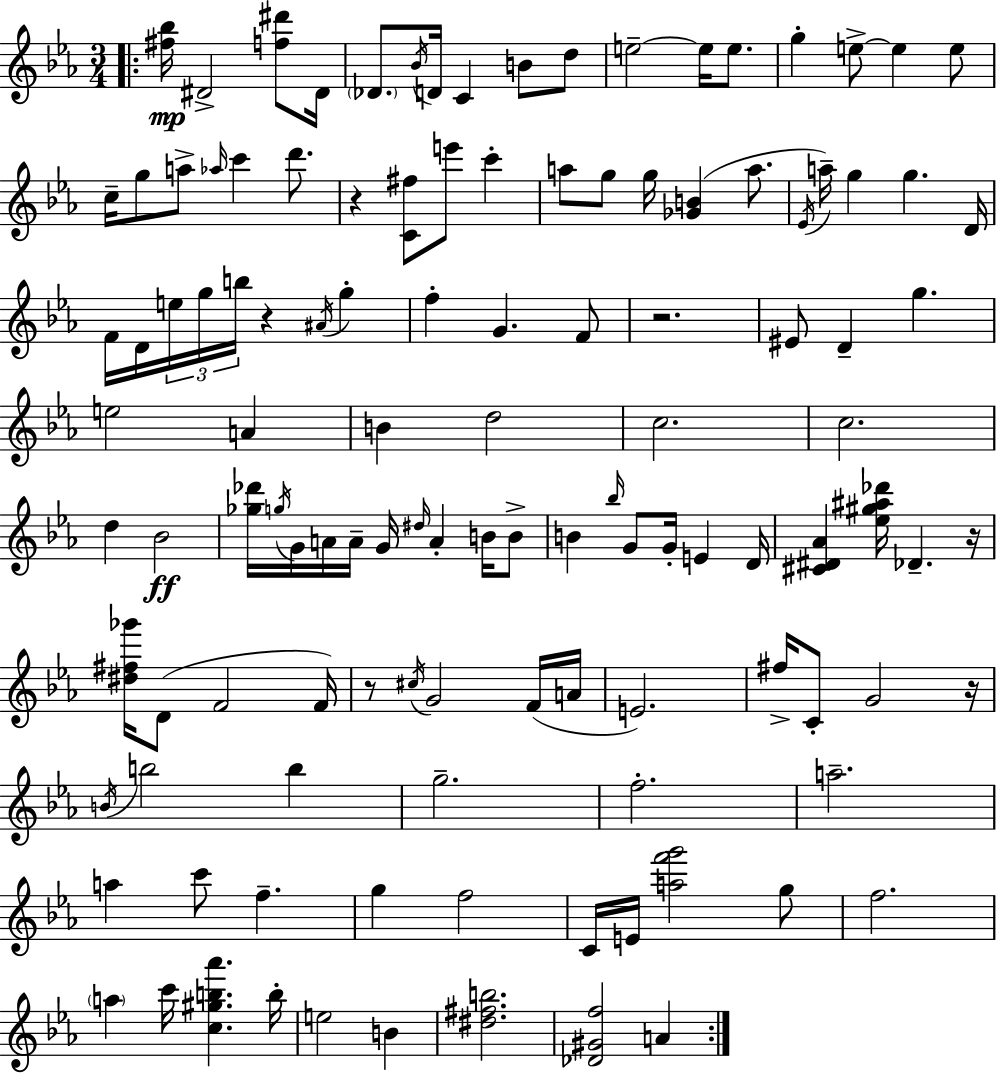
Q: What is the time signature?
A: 3/4